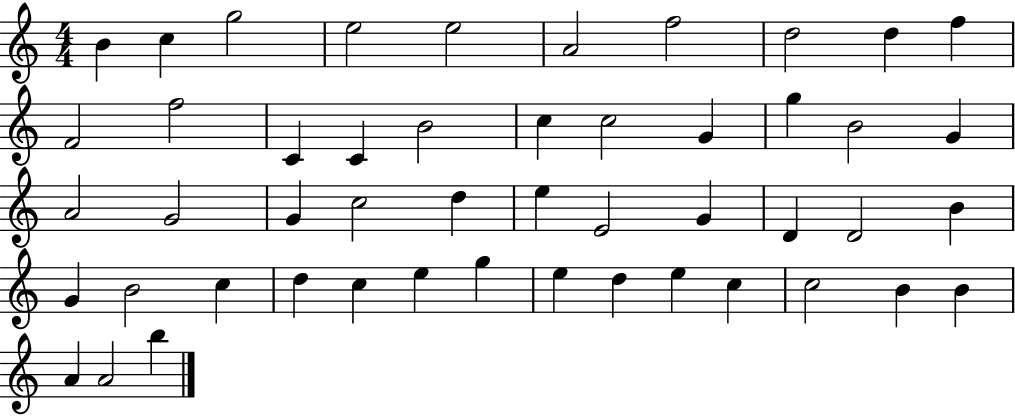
{
  \clef treble
  \numericTimeSignature
  \time 4/4
  \key c \major
  b'4 c''4 g''2 | e''2 e''2 | a'2 f''2 | d''2 d''4 f''4 | \break f'2 f''2 | c'4 c'4 b'2 | c''4 c''2 g'4 | g''4 b'2 g'4 | \break a'2 g'2 | g'4 c''2 d''4 | e''4 e'2 g'4 | d'4 d'2 b'4 | \break g'4 b'2 c''4 | d''4 c''4 e''4 g''4 | e''4 d''4 e''4 c''4 | c''2 b'4 b'4 | \break a'4 a'2 b''4 | \bar "|."
}